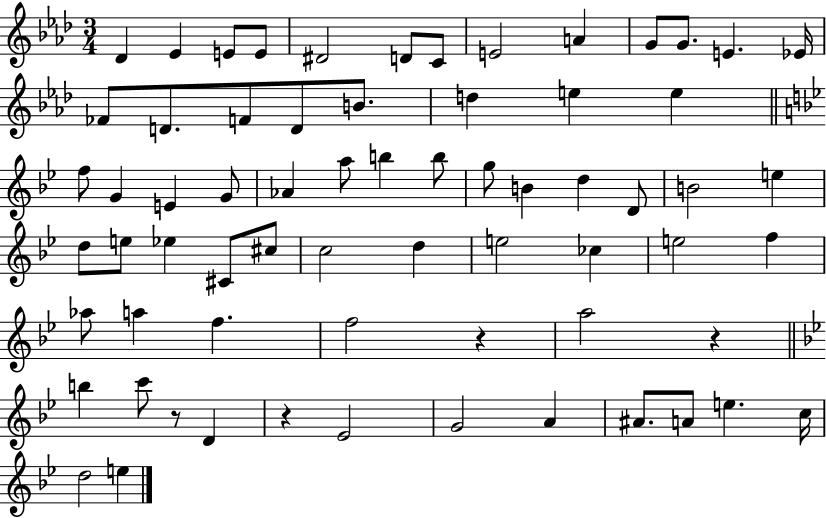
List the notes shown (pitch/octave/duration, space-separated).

Db4/q Eb4/q E4/e E4/e D#4/h D4/e C4/e E4/h A4/q G4/e G4/e. E4/q. Eb4/s Fb4/e D4/e. F4/e D4/e B4/e. D5/q E5/q E5/q F5/e G4/q E4/q G4/e Ab4/q A5/e B5/q B5/e G5/e B4/q D5/q D4/e B4/h E5/q D5/e E5/e Eb5/q C#4/e C#5/e C5/h D5/q E5/h Cb5/q E5/h F5/q Ab5/e A5/q F5/q. F5/h R/q A5/h R/q B5/q C6/e R/e D4/q R/q Eb4/h G4/h A4/q A#4/e. A4/e E5/q. C5/s D5/h E5/q